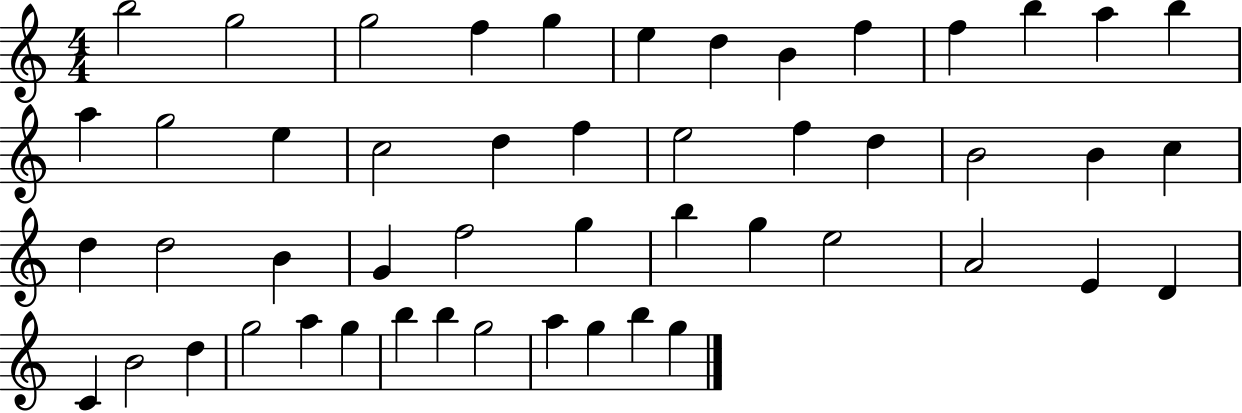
{
  \clef treble
  \numericTimeSignature
  \time 4/4
  \key c \major
  b''2 g''2 | g''2 f''4 g''4 | e''4 d''4 b'4 f''4 | f''4 b''4 a''4 b''4 | \break a''4 g''2 e''4 | c''2 d''4 f''4 | e''2 f''4 d''4 | b'2 b'4 c''4 | \break d''4 d''2 b'4 | g'4 f''2 g''4 | b''4 g''4 e''2 | a'2 e'4 d'4 | \break c'4 b'2 d''4 | g''2 a''4 g''4 | b''4 b''4 g''2 | a''4 g''4 b''4 g''4 | \break \bar "|."
}